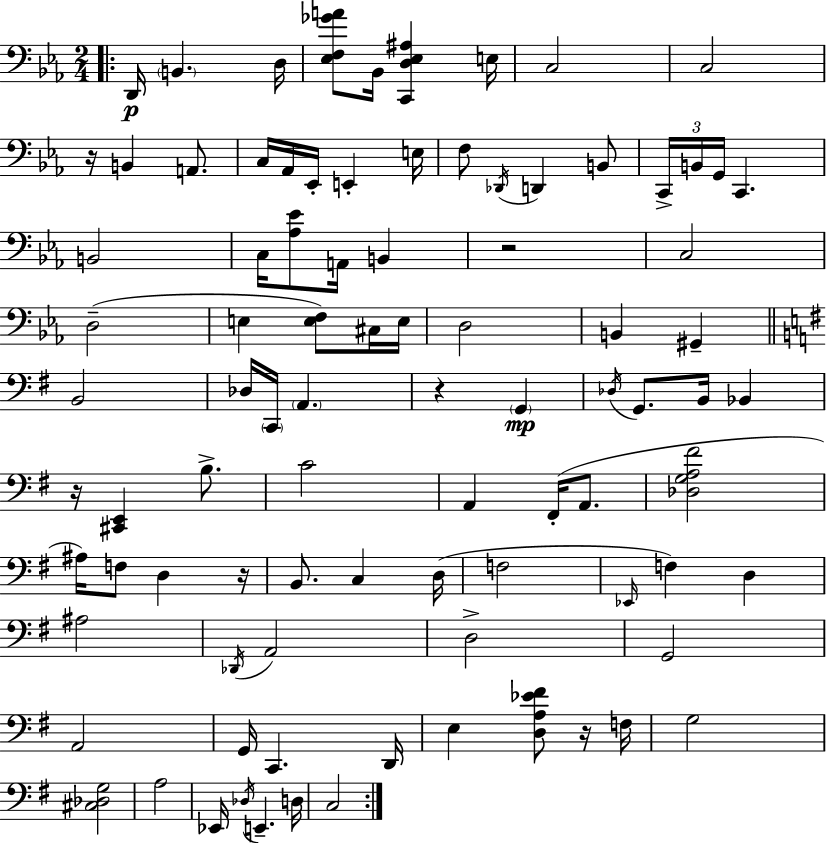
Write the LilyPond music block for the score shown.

{
  \clef bass
  \numericTimeSignature
  \time 2/4
  \key c \minor
  \repeat volta 2 { \bar ".|:" d,16\p \parenthesize b,4. d16 | <ees f ges' a'>8 bes,16 <c, d ees ais>4 e16 | c2 | c2 | \break r16 b,4 a,8. | c16 aes,16 ees,16-. e,4-. e16 | f8 \acciaccatura { des,16 } d,4 b,8 | \tuplet 3/2 { c,16-> b,16 g,16 } c,4. | \break b,2 | c16 <aes ees'>8 a,16 b,4 | r2 | c2 | \break d2--( | e4 <e f>8) cis16 e16 | d2 | b,4 gis,4-- | \break \bar "||" \break \key e \minor b,2 | des16 \parenthesize c,16 \parenthesize a,4. | r4 \parenthesize g,4\mp | \acciaccatura { des16 } g,8. b,16 bes,4 | \break r16 <cis, e,>4 b8.-> | c'2 | a,4 fis,16-.( a,8. | <des g a fis'>2 | \break ais16) f8 d4 r16 | b,8. c4 d16( | f2 | \grace { ees,16 }) f4 d4 | \break ais2 | \acciaccatura { des,16 } a,2 | d2-> | g,2 | \break a,2 | g,16 c,4. d,16 | e4 <d a ees' fis'>8 r16 f16 | g2 | \break <cis des g>2 | a2 | ees,16 \acciaccatura { des16 } e,4.-- d16 | c2 | \break }
}